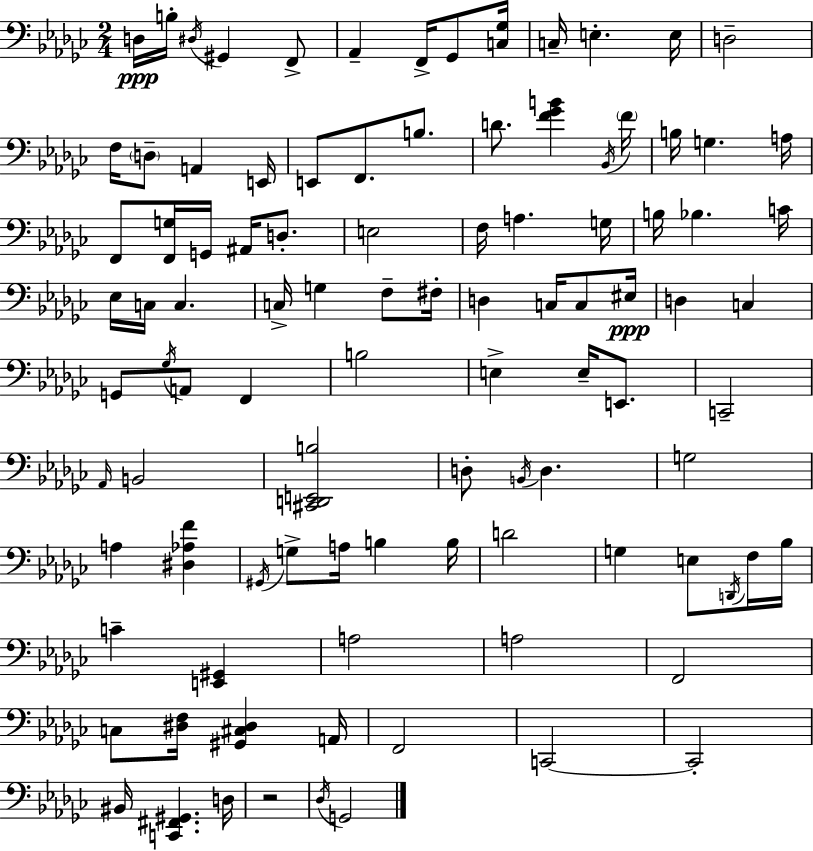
D3/s B3/s {D#3/s} G#2/q F2/e Ab2/q F2/s Gb2/e [C3,Gb3]/s C3/s E3/q. E3/s D3/h F3/s D3/e A2/q E2/s E2/e F2/e. B3/e. D4/e. [F4,Gb4,B4]/q {Bb2/s} F4/s B3/s G3/q. A3/s F2/e [F2,G3]/s G2/s A#2/s D3/e. E3/h F3/s A3/q. G3/s B3/s Bb3/q. C4/s Eb3/s C3/s C3/q. C3/s G3/q F3/e F#3/s D3/q C3/s C3/e E#3/s D3/q C3/q G2/e {Gb3/s} A2/e F2/q B3/h E3/q E3/s E2/e. C2/h {Ab2/s} B2/h [C#2,D2,E2,B3]/h D3/e {B2/s} D3/q. G3/h A3/q [D#3,Ab3,F4]/q {G#2/s} G3/e A3/s B3/q B3/s D4/h G3/q E3/e {D2/s} F3/s Bb3/s C4/q [E2,G#2]/q A3/h A3/h F2/h C3/e [D#3,F3]/s [G#2,C#3,D#3]/q A2/s F2/h C2/h C2/h B#2/s [C2,F#2,G#2]/q. D3/s R/h {Db3/s} G2/h